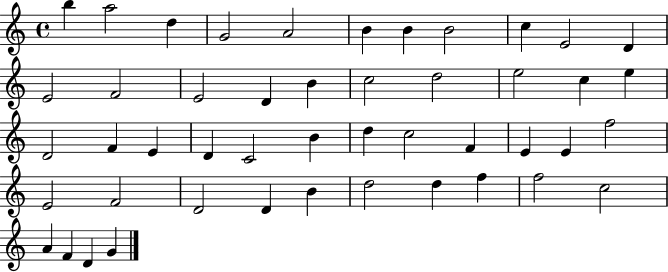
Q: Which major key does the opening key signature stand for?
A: C major